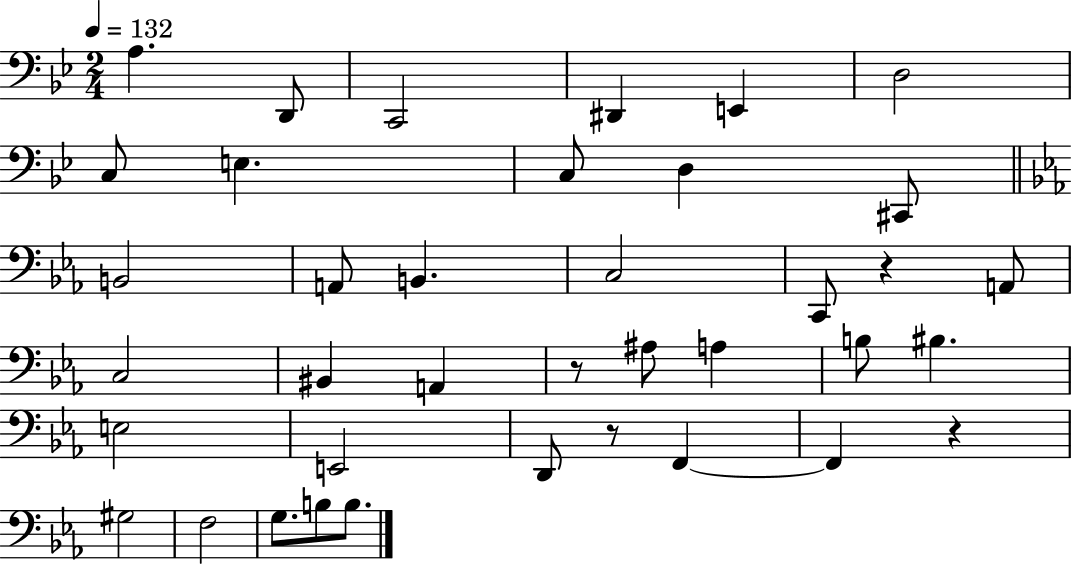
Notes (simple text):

A3/q. D2/e C2/h D#2/q E2/q D3/h C3/e E3/q. C3/e D3/q C#2/e B2/h A2/e B2/q. C3/h C2/e R/q A2/e C3/h B#2/q A2/q R/e A#3/e A3/q B3/e B#3/q. E3/h E2/h D2/e R/e F2/q F2/q R/q G#3/h F3/h G3/e. B3/e B3/e.